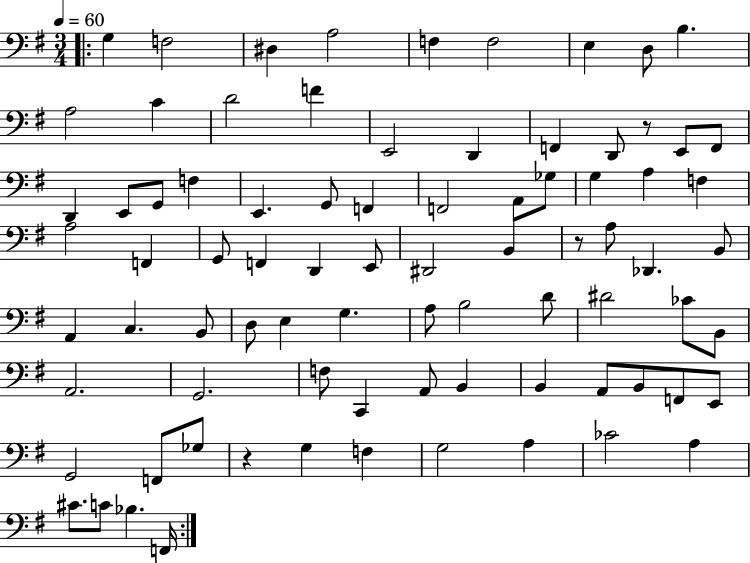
{
  \clef bass
  \numericTimeSignature
  \time 3/4
  \key g \major
  \tempo 4 = 60
  \repeat volta 2 { \bar ".|:" g4 f2 | dis4 a2 | f4 f2 | e4 d8 b4. | \break a2 c'4 | d'2 f'4 | e,2 d,4 | f,4 d,8 r8 e,8 f,8 | \break d,4 e,8 g,8 f4 | e,4. g,8 f,4 | f,2 a,8 ges8 | g4 a4 f4 | \break a2 f,4 | g,8 f,4 d,4 e,8 | dis,2 b,4 | r8 a8 des,4. b,8 | \break a,4 c4. b,8 | d8 e4 g4. | a8 b2 d'8 | dis'2 ces'8 b,8 | \break a,2. | g,2. | f8 c,4 a,8 b,4 | b,4 a,8 b,8 f,8 e,8 | \break g,2 f,8 ges8 | r4 g4 f4 | g2 a4 | ces'2 a4 | \break cis'8. c'8 bes4. f,16 | }
}